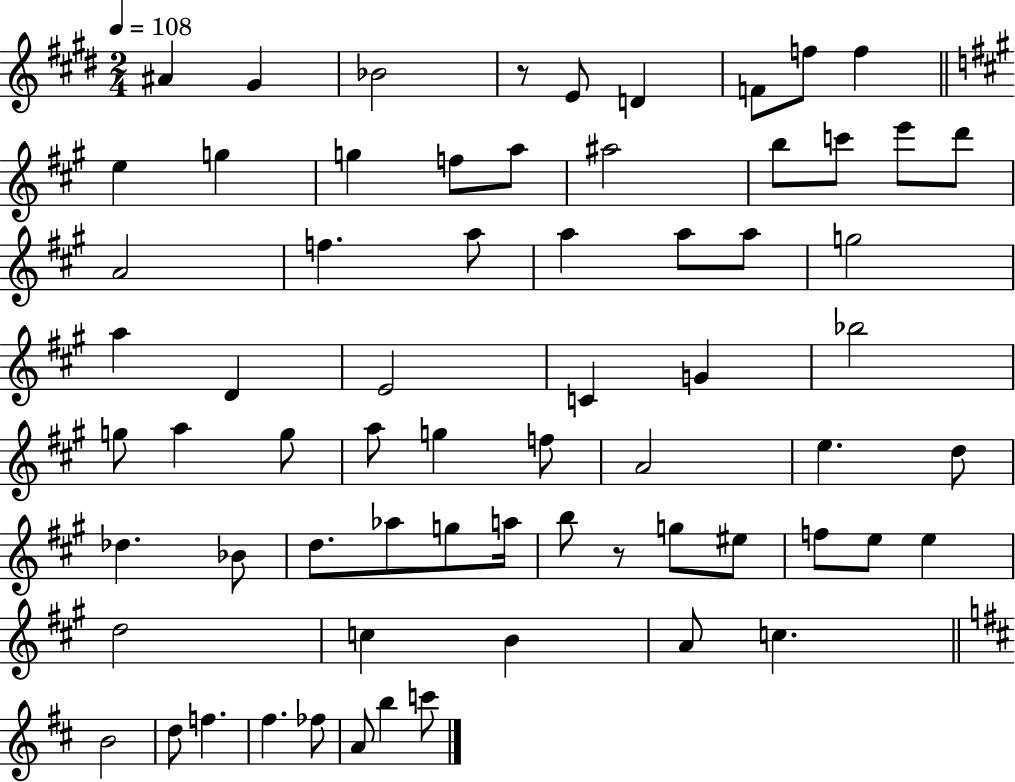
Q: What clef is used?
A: treble